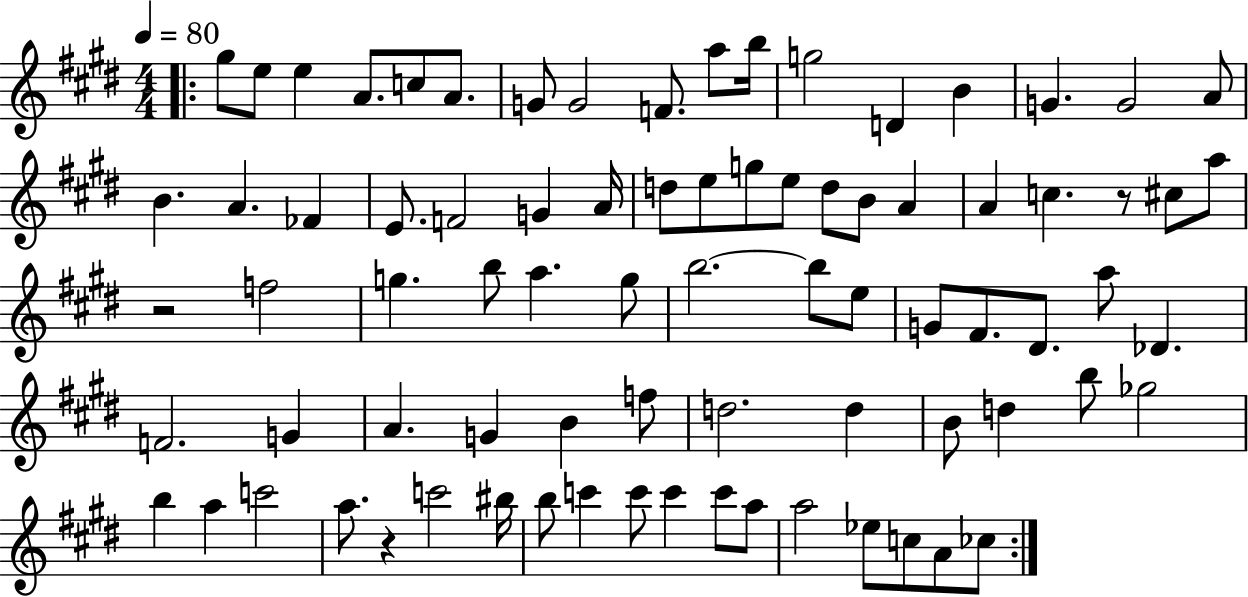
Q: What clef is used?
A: treble